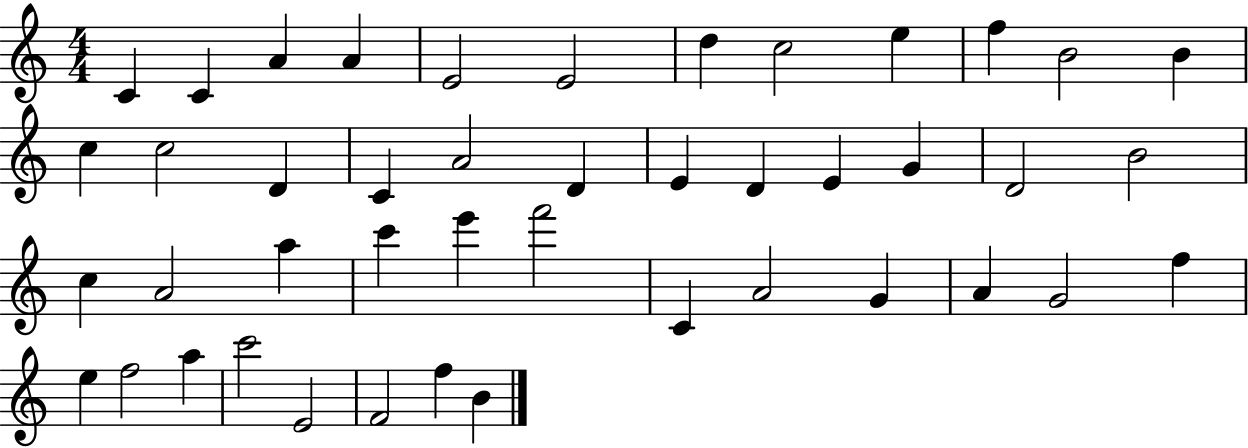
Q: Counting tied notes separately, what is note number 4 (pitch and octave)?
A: A4